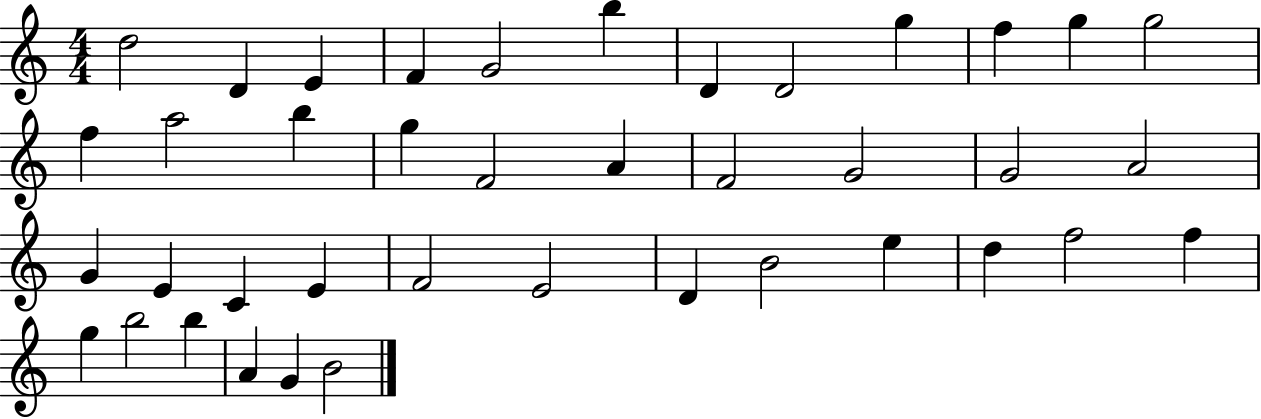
D5/h D4/q E4/q F4/q G4/h B5/q D4/q D4/h G5/q F5/q G5/q G5/h F5/q A5/h B5/q G5/q F4/h A4/q F4/h G4/h G4/h A4/h G4/q E4/q C4/q E4/q F4/h E4/h D4/q B4/h E5/q D5/q F5/h F5/q G5/q B5/h B5/q A4/q G4/q B4/h